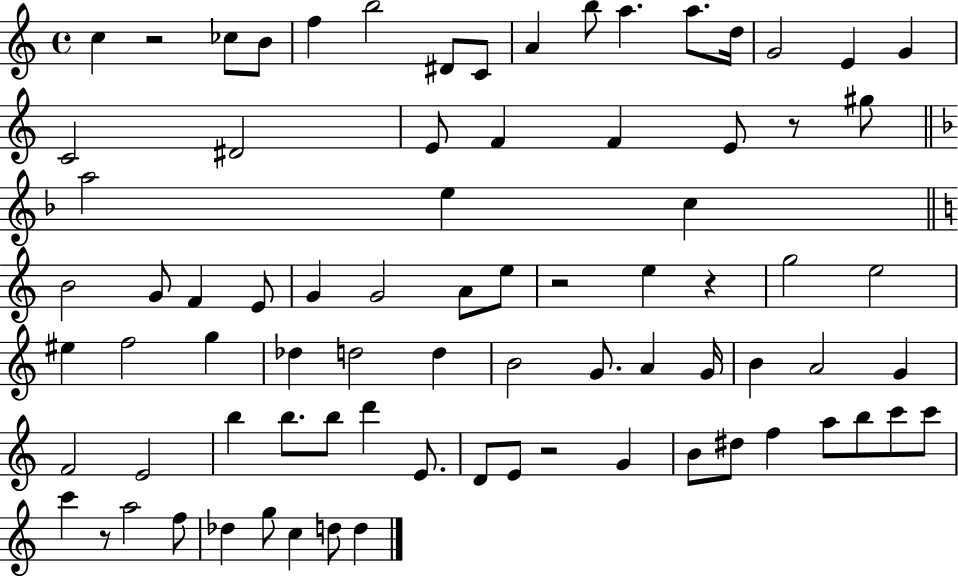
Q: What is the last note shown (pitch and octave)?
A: D5